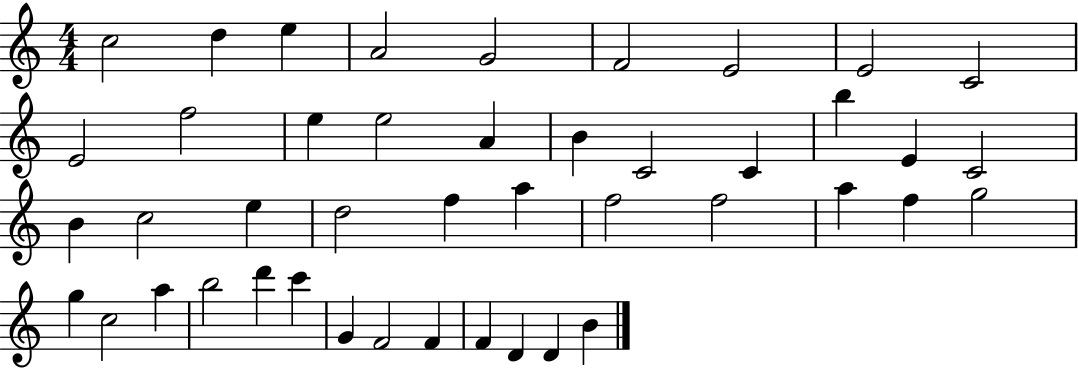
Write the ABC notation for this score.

X:1
T:
M:4/4
L:1/8
K:C
c4 d2 e2 | A4 G4 | F4 E4 | E4 C4 |
E4 f4 | e2 e4 A2 | B2 C4 C2 | b2 E2 C4 |
B2 c4 e2 | d4 f2 a2 | f4 f4 | a2 f2 g4 |
g2 c4 a2 | b4 d'2 c'2 | G2 F4 F2 | F2 D2 D2 B2 |]